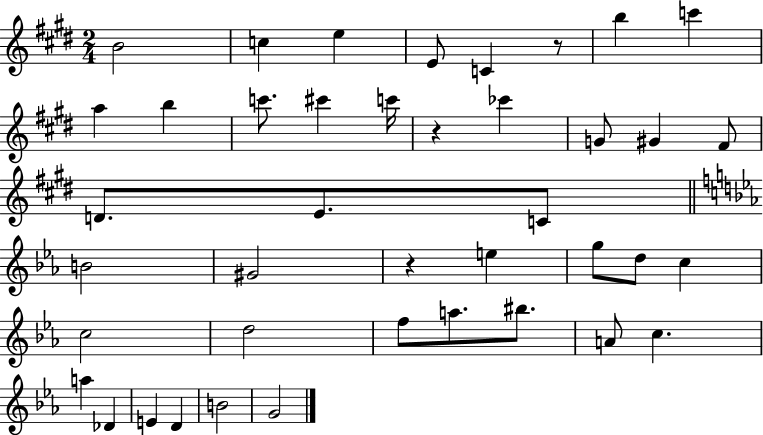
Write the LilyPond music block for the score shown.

{
  \clef treble
  \numericTimeSignature
  \time 2/4
  \key e \major
  b'2 | c''4 e''4 | e'8 c'4 r8 | b''4 c'''4 | \break a''4 b''4 | c'''8. cis'''4 c'''16 | r4 ces'''4 | g'8 gis'4 fis'8 | \break d'8. e'8. c'8 | \bar "||" \break \key ees \major b'2 | gis'2 | r4 e''4 | g''8 d''8 c''4 | \break c''2 | d''2 | f''8 a''8. bis''8. | a'8 c''4. | \break a''4 des'4 | e'4 d'4 | b'2 | g'2 | \break \bar "|."
}